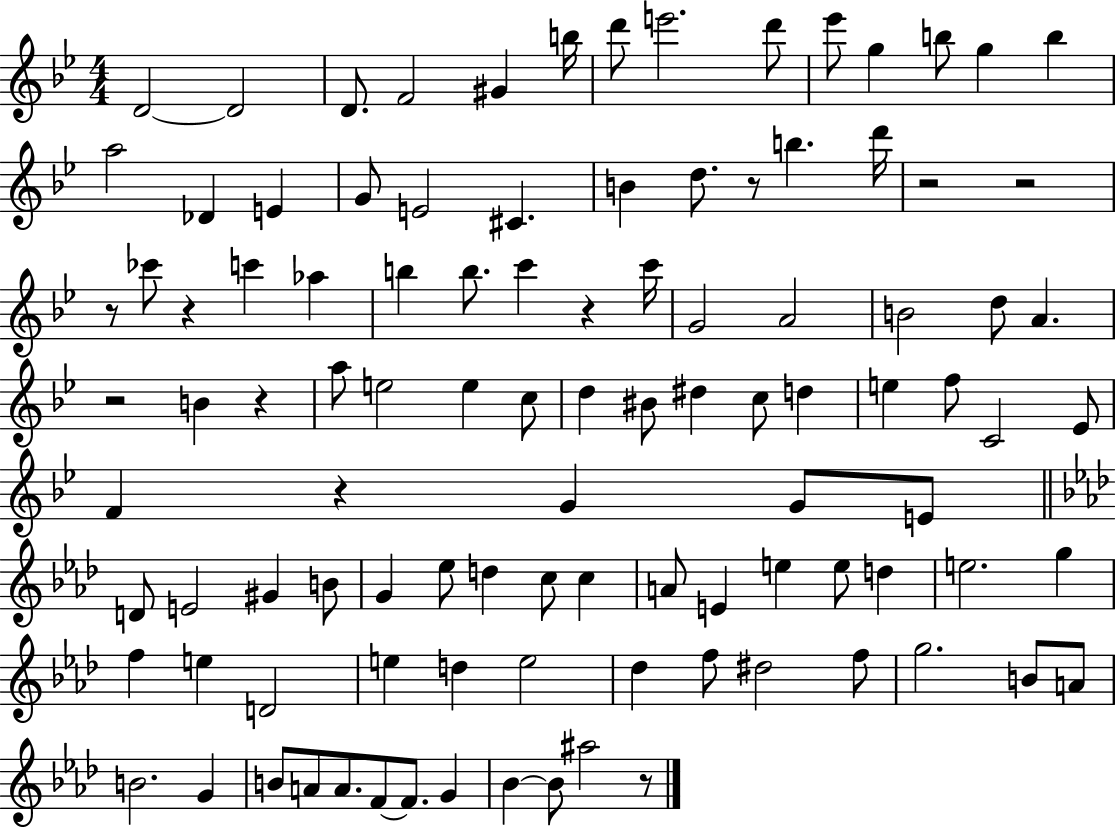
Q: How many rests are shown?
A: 10